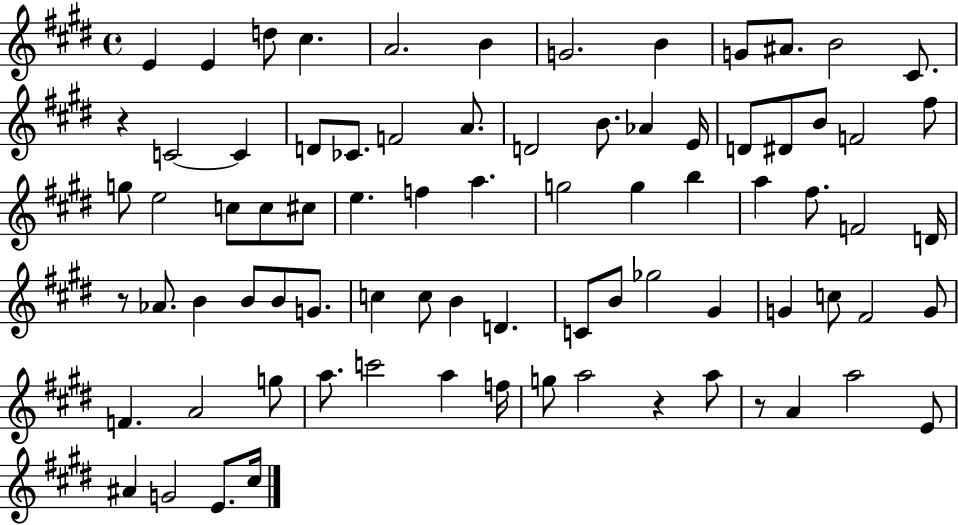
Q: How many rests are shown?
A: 4